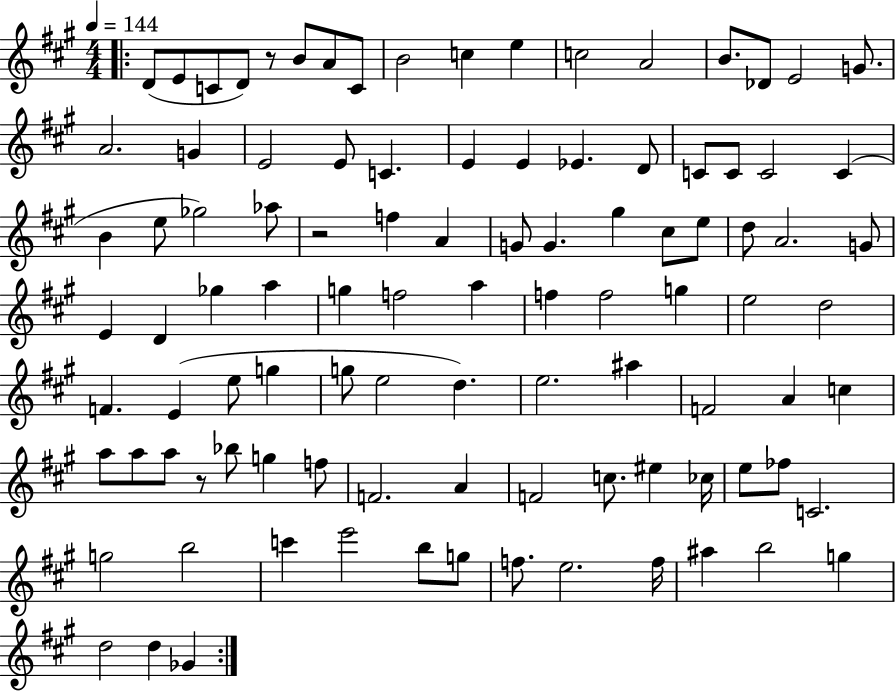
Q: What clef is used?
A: treble